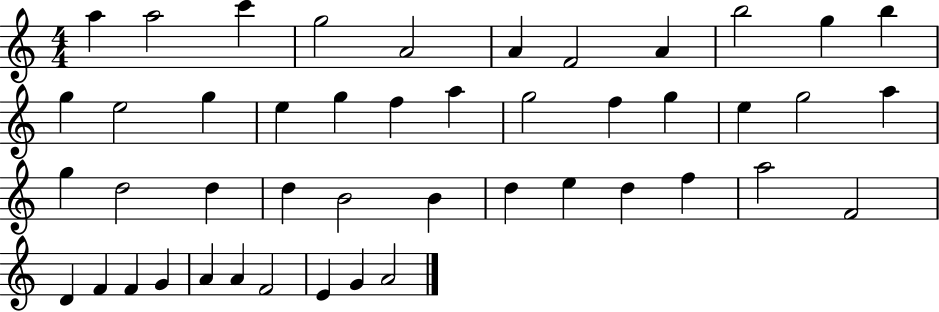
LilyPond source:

{
  \clef treble
  \numericTimeSignature
  \time 4/4
  \key c \major
  a''4 a''2 c'''4 | g''2 a'2 | a'4 f'2 a'4 | b''2 g''4 b''4 | \break g''4 e''2 g''4 | e''4 g''4 f''4 a''4 | g''2 f''4 g''4 | e''4 g''2 a''4 | \break g''4 d''2 d''4 | d''4 b'2 b'4 | d''4 e''4 d''4 f''4 | a''2 f'2 | \break d'4 f'4 f'4 g'4 | a'4 a'4 f'2 | e'4 g'4 a'2 | \bar "|."
}